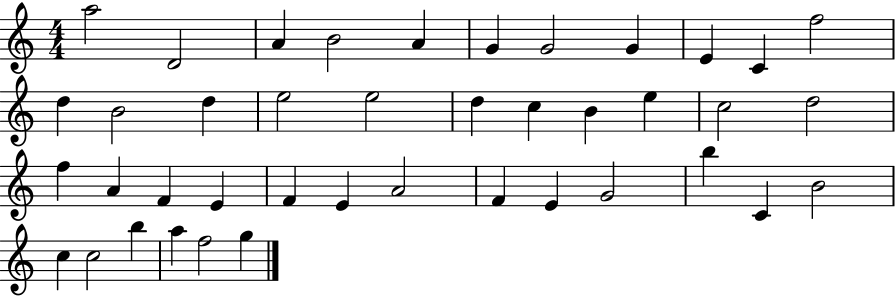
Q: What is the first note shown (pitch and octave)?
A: A5